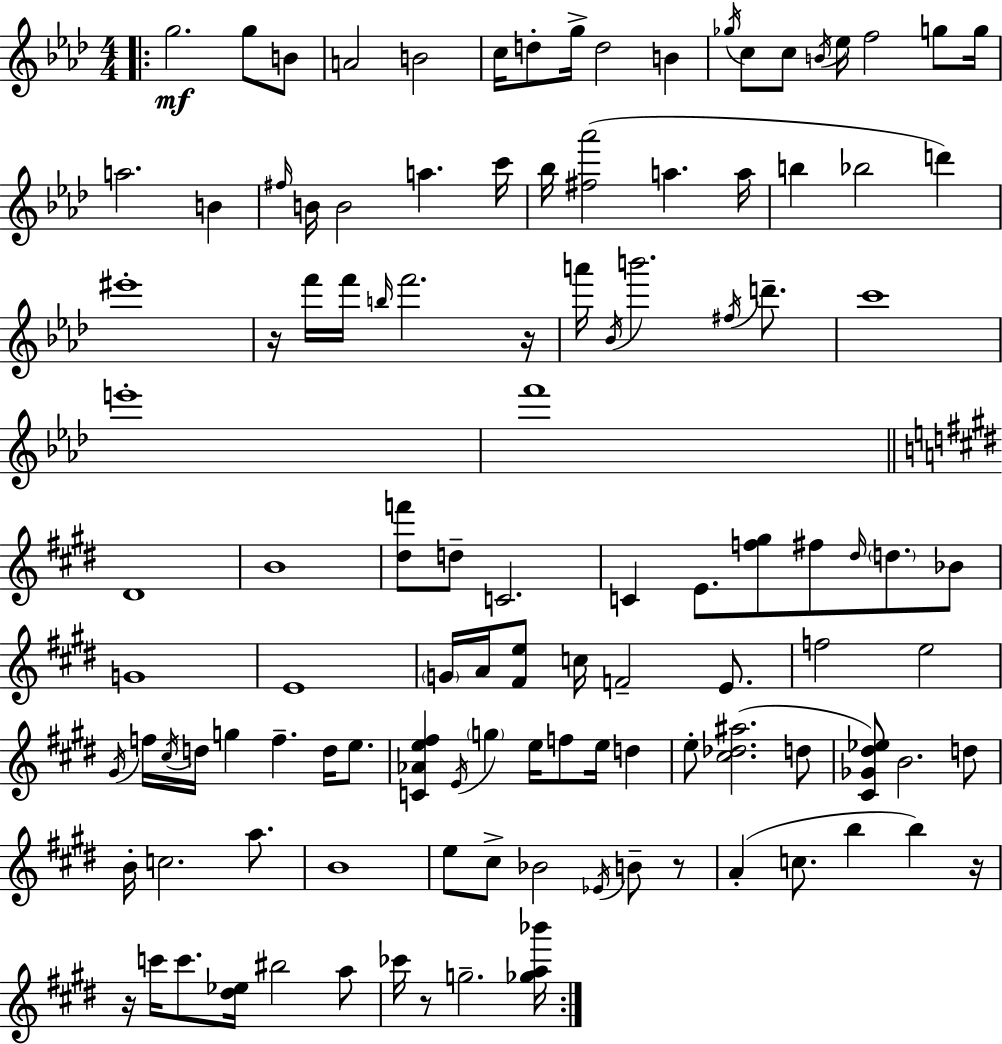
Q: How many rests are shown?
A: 6